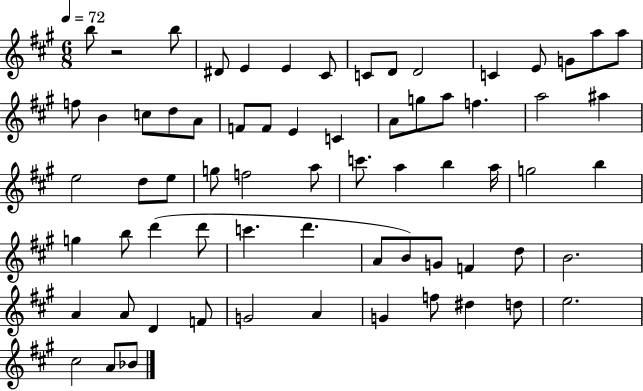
X:1
T:
M:6/8
L:1/8
Q:1/4=72
K:A
b z4 b | ^D E2 E2 C | =C D D4 | =C2 E =G a a |
=f B2 =c d A | =F =F E2 =C2 | A =g a =f3 | a4 ^a2 |
e4 d e | =g =f4 a | =c'3/2 a2 b2 a/2 | =g4 b2 |
=g2 b (d'2 d' | =c'3 d'3 | A B) =G =F2 d | B6 |
A2 A D2 =F | =G4 A2 | =G2 =f ^d2 =d | e6 |
c4 A _B |]